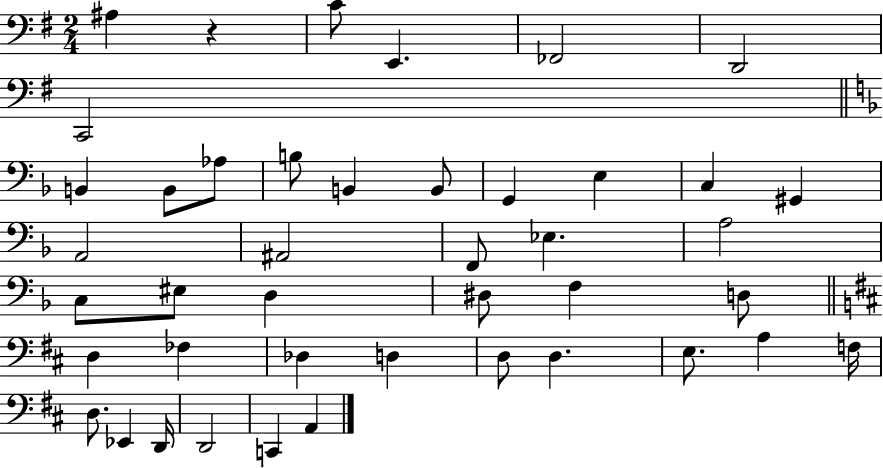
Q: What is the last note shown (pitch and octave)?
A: A2